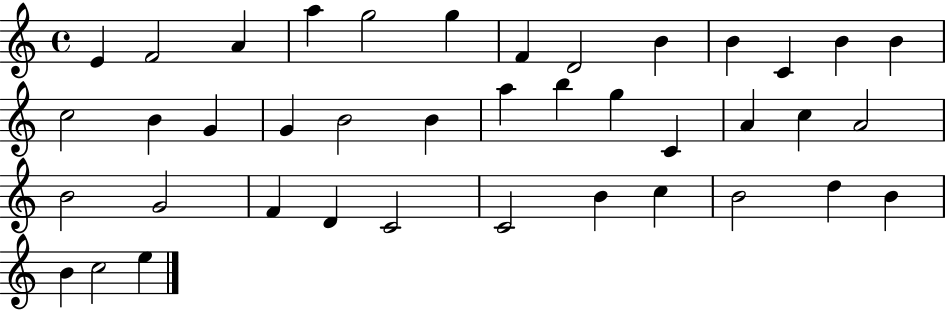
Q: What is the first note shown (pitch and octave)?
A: E4